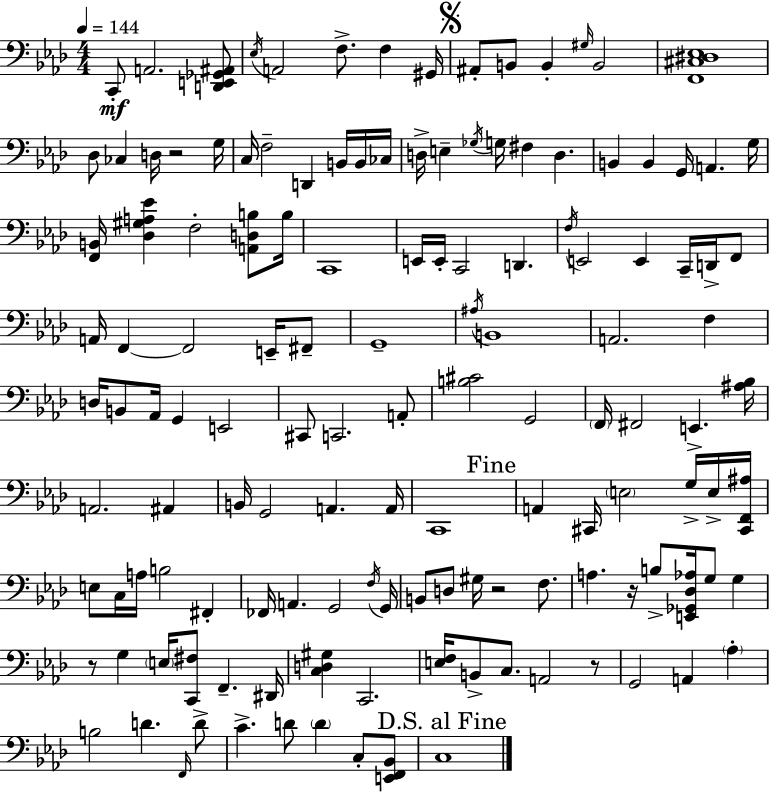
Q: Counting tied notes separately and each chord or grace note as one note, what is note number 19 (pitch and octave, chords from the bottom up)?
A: C3